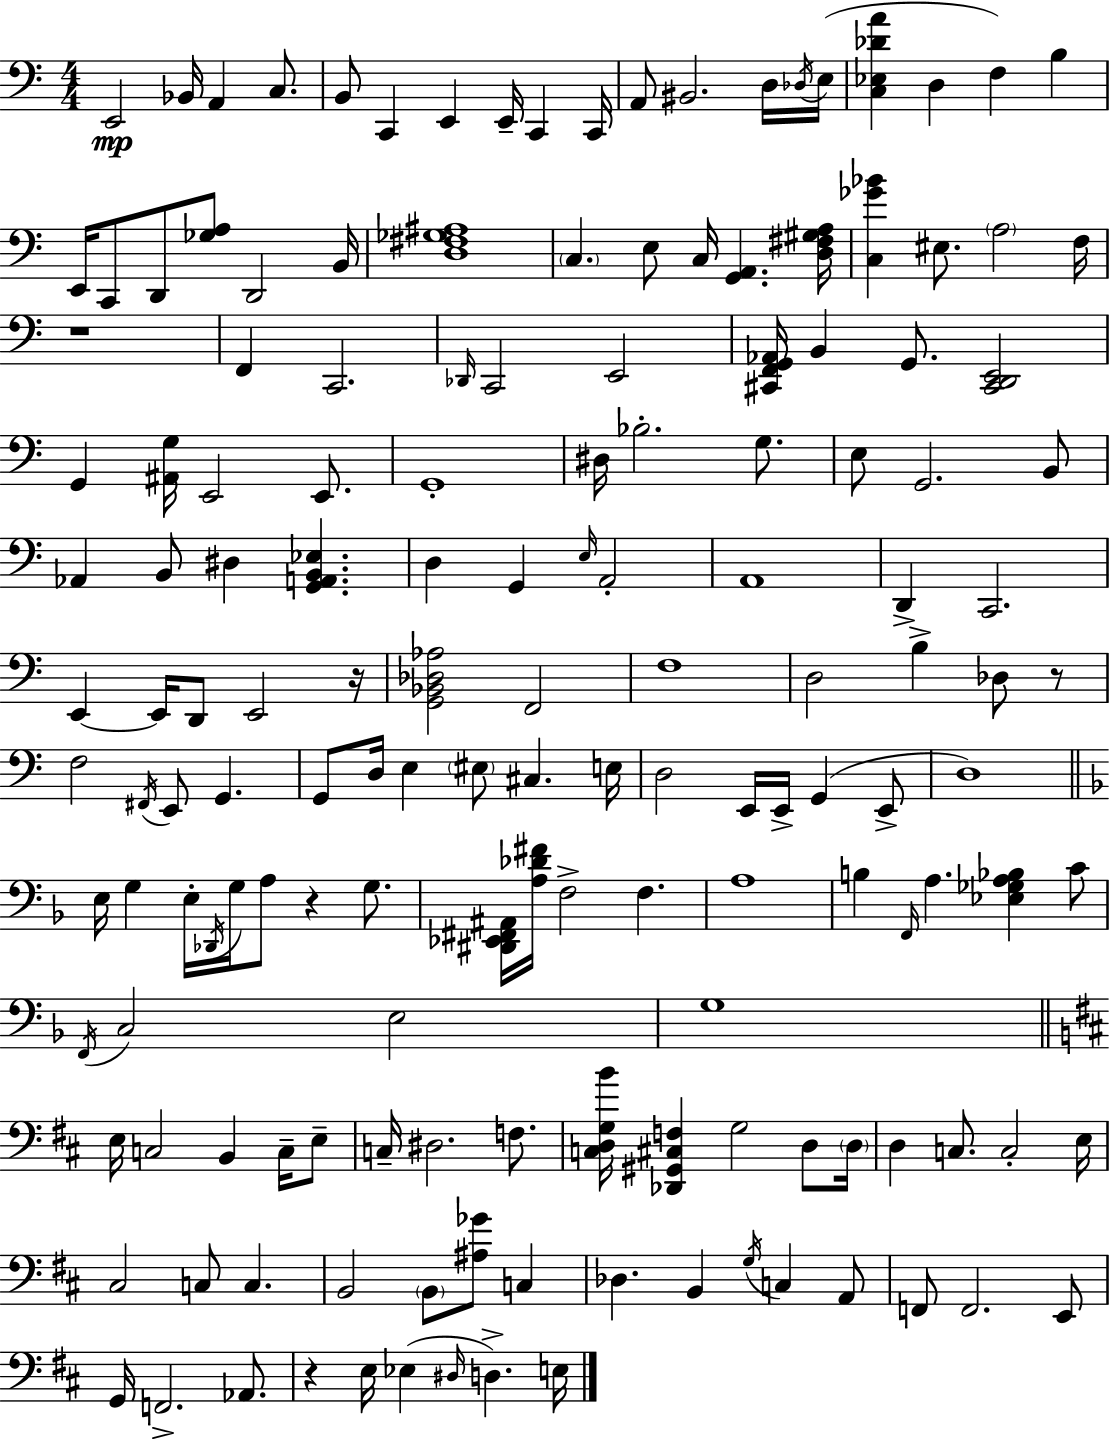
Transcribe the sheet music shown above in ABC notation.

X:1
T:
M:4/4
L:1/8
K:Am clef=bass
!mp!E,,4 _B,,/2 A,,2 C,3/2 | B,, C,,2 E,,2 !tenuto!E,,/2 C,,2 C,,/2 | A,, ^B,,6 D,/2 {/_D,/2} (E,/2 | [C,_E,_DA]2 =D,2 F,2) B,2 |
E,,/2 C,, D,, [_G,A,] D,,4 B,,/2 | [D,^F,_G,^A,]8 | C,3 E, C,/2 [G,,A,,]3 [D,^F,^G,A,]/2 | [C,_G_B]2 ^E,3/2 A,4 F,/2 |
z8 | F,,2 C,,6 | {_D,,/2} C,,4 E,,4 | [^C,,F,,G,,_A,,]/2 B,,2 G,,3/2 [^C,,D,,E,,]4 |
G,,2 [^A,,G,]/2 E,,4 E,,3/2 | .G,,8 | ^D,/2 ._B,6 G,3/2 | E, G,,6 B,, |
_A,,2 B,, ^D,2 [G,,=A,,B,,_E,]3 | D,2 G,,2 {E,/2} .A,,4 | A,,8 | !accent!D,,2 C,,6 |
E,,2- E,,/2 D,, E,,4 z/2 | [G,,_B,,_D,_A,]4 F,,4 | F,8 | D,4 !accent!B,2 _D, z |
F,4 {/^F,,/2} E,, G,,3 | G,, D,/2 E,2 ^E, ^C,3 =E,/2 | D,4 E,,/2 !accent!E,,/2 (G,,2 !accent!E,, | D,8) ||
K:Dm clef=bass
E,/2 G,2 .E,/2 {/_D,,/2} G,/2 A, z2 G,3/2 | [^D,,_E,,^F,,^A,,]/2 [=A,_D^F]/2 !accent!=F,4 =F,3 | A,8 | =B,2 {F,,/2} A,3 [_E,_G,A,_B,]2 C |
{/F,,/2} C,4 E,4 | G,8 ||
K:Bm clef=bass
E,/2 =C,4 B,,2 !tenuto!=C,/2 !tenuto!E, | !tenuto!=C,/2 ^D,6 =F,3/2 | [=C,D,G,B]/2 [_D,,^G,,^C,=F,]2 =G,4 =D, =D,/2 | D,2 =C,3/2 .=C,4 E,/2 |
C,4 =C, =C,3 | B,,4 B,, [^A,_G] =C,2 | _D,3 B,,2 {/G,/2} =C,2 A,, | =F,, =F,,6 E,, |
G,,/2 !accent!=F,,6 _A,,3/2 | z2 E,/2 (_E,2 {^D,/2} !accent!=D,3) =E,/2 |]